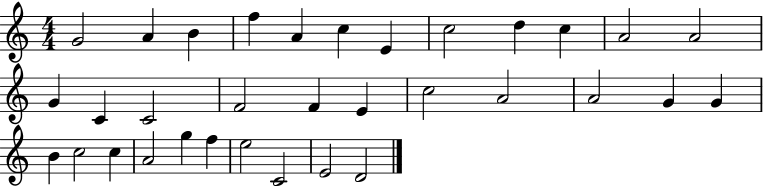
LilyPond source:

{
  \clef treble
  \numericTimeSignature
  \time 4/4
  \key c \major
  g'2 a'4 b'4 | f''4 a'4 c''4 e'4 | c''2 d''4 c''4 | a'2 a'2 | \break g'4 c'4 c'2 | f'2 f'4 e'4 | c''2 a'2 | a'2 g'4 g'4 | \break b'4 c''2 c''4 | a'2 g''4 f''4 | e''2 c'2 | e'2 d'2 | \break \bar "|."
}